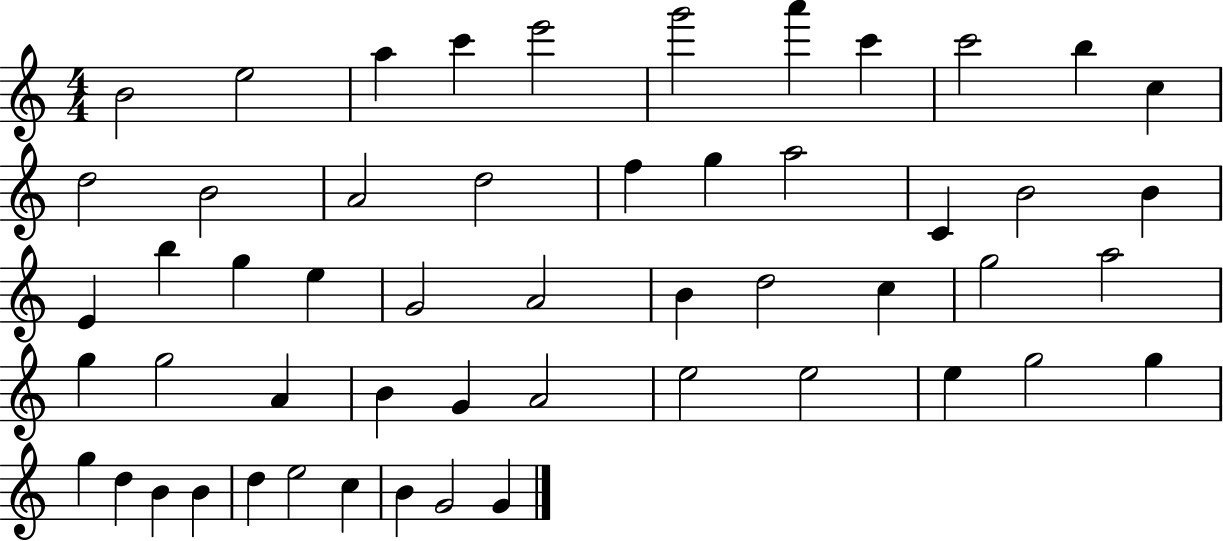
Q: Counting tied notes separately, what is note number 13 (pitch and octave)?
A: B4